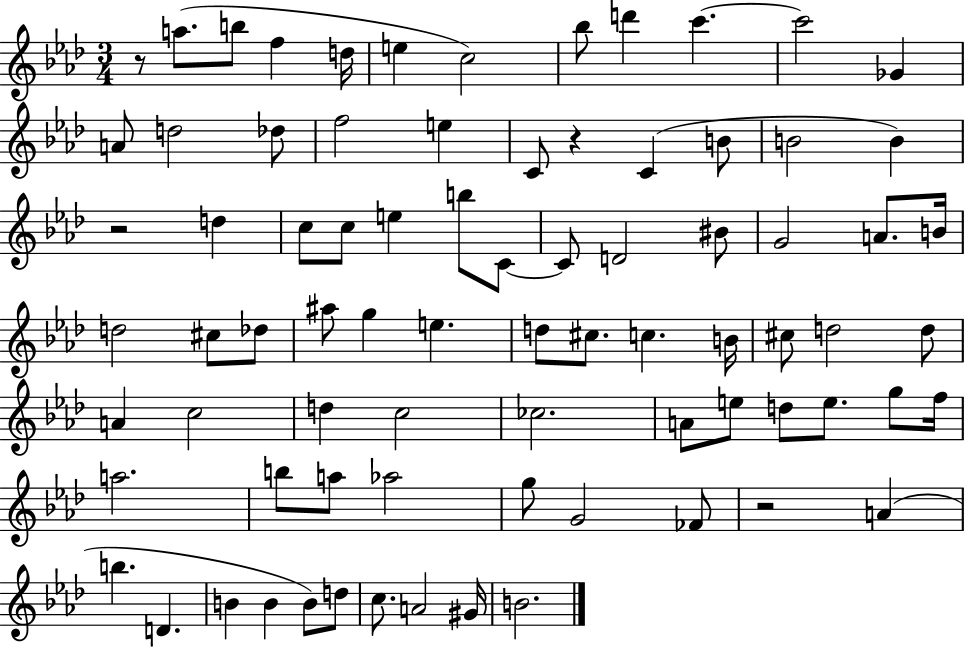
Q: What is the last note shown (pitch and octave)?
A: B4